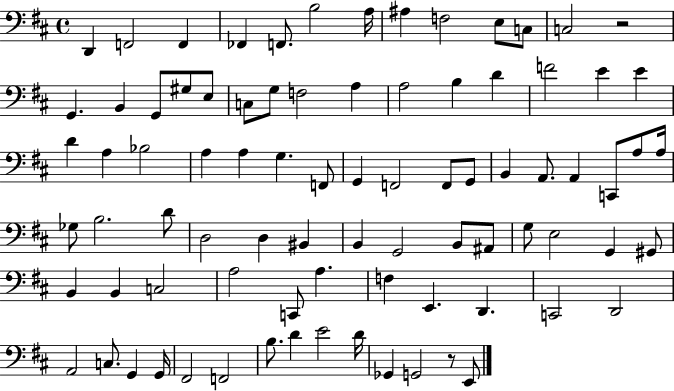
X:1
T:
M:C
L:1/8
K:D clef=bass
D,,2 =F,,4 =F,,2 | _F,,2 =F,,3/2 B,4 A,/2 | ^A,2 =F,4 E, =C, | =C,4 z4 |
G,,3 B,,2 G,, ^G, E, | =C, G, =F,4 A,2 | A,4 B,2 D2 | =F4 E2 E2 |
D2 A,2 _B,4 | A,2 A,2 G,3 =F,, | G,,2 =F,,4 =F,, G,, | B,,2 A,,3/2 A,,2 =C,, A, A,/2 |
_G, B,6 D | D,4 D,2 ^B,,2 | B,,2 G,,4 B,, ^A,, | G, E,4 G,,2 ^G,, |
B,,2 B,,2 =C,4 | A,4 =C,, A,3 | =F,2 E,,3 D,,3 | =C,,4 D,,4 |
A,,4 =C,3/2 G,,2 G,,/2 | F,,4 =F,,4 | B,3/2 D2 E4 D/2 | _G,,2 =G,,4 z E,, |]